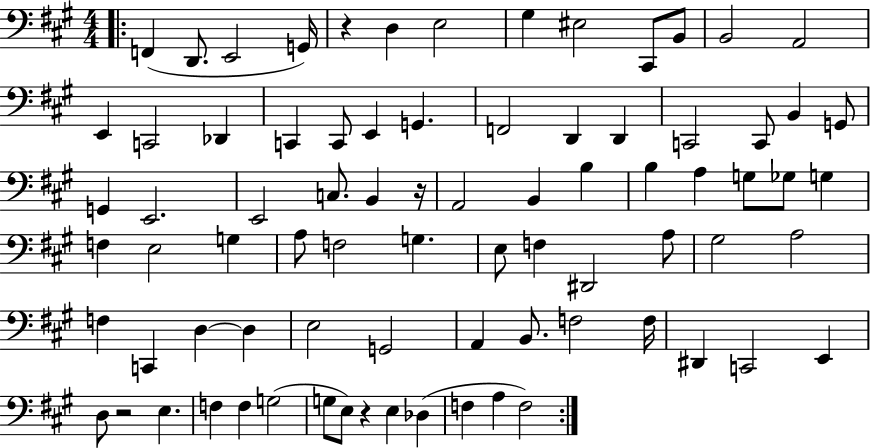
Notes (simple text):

F2/q D2/e. E2/h G2/s R/q D3/q E3/h G#3/q E#3/h C#2/e B2/e B2/h A2/h E2/q C2/h Db2/q C2/q C2/e E2/q G2/q. F2/h D2/q D2/q C2/h C2/e B2/q G2/e G2/q E2/h. E2/h C3/e. B2/q R/s A2/h B2/q B3/q B3/q A3/q G3/e Gb3/e G3/q F3/q E3/h G3/q A3/e F3/h G3/q. E3/e F3/q D#2/h A3/e G#3/h A3/h F3/q C2/q D3/q D3/q E3/h G2/h A2/q B2/e. F3/h F3/s D#2/q C2/h E2/q D3/e R/h E3/q. F3/q F3/q G3/h G3/e E3/e R/q E3/q Db3/q F3/q A3/q F3/h